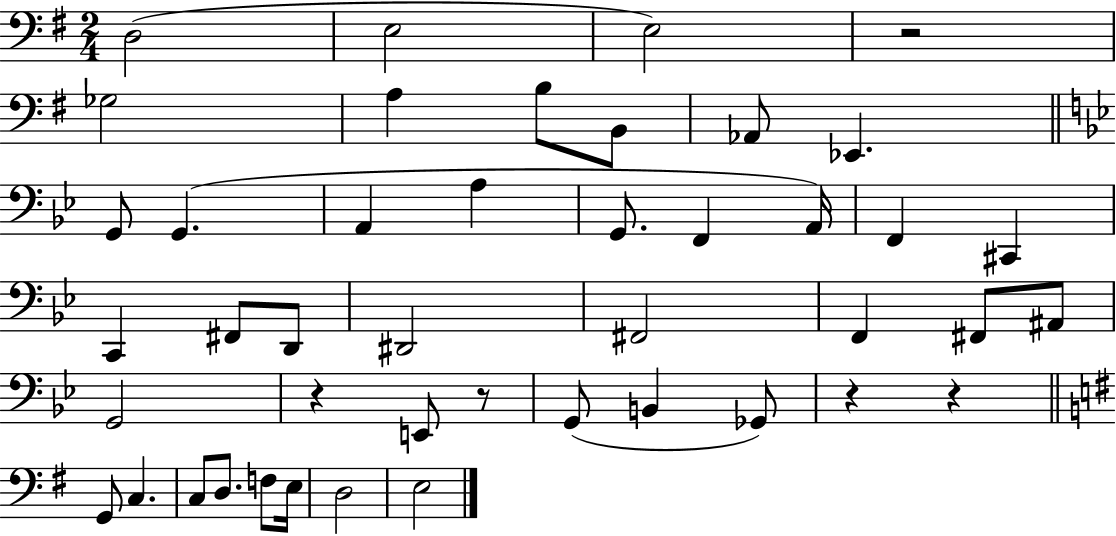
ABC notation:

X:1
T:
M:2/4
L:1/8
K:G clef=bass
(D,4 | E,4 | E,4) | z4 |
_G,4 | A,2 B, B,, | _A,, _E,,3 ||
K:Bb clef=bass
G,, (G,,3 | A,,2 A,2 | G,,3/2 F,,2 A,,/2) | F,,2 ^C,,2 |
C,,2 ^F,, D,, | ^D,,4 | ^F,,4 | F,,2 ^F,, ^A,, |
G,,4 | z2 =E,, z | (G,, =B,,2 _G,,) | z2 z2 ||
K:Em clef=bass
G,, C,3 | C, D,3/2 =F, E,/2 | D,4 | E,4 |]